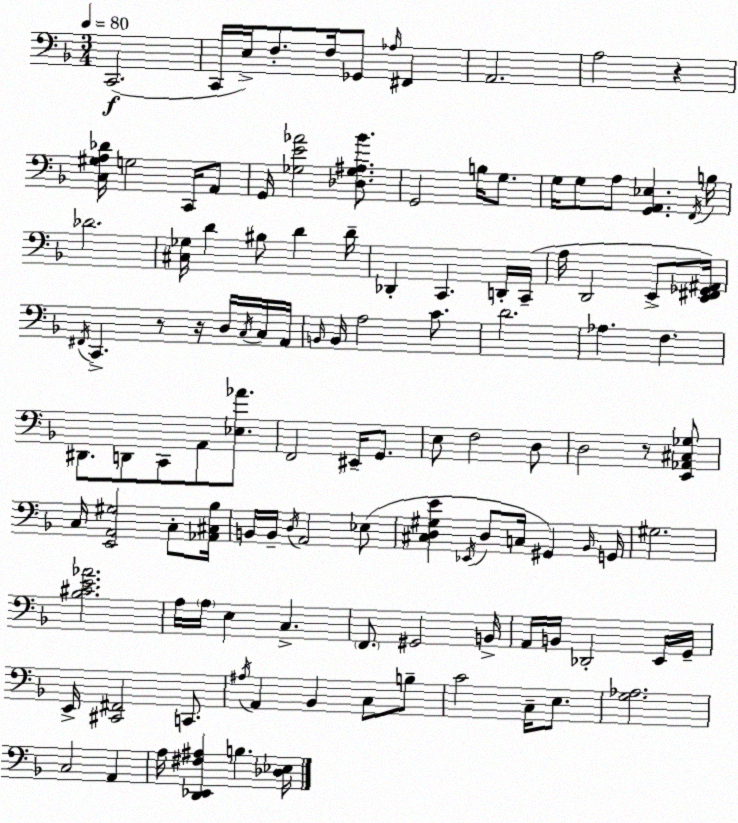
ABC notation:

X:1
T:
M:3/4
L:1/8
Q:1/4=80
K:Dm clef=bass
(!f!C,,6 | C,,/2 !accent!E,/2) .F,3/2 F,/2 _G,, {_A,/2} ^F,,2 | A,,6 | A,4 z2 |
[C,^G,A,_D]/2 =G,4 C,,/2 A,, | G,,/2 [_G,E_A]4 [_D,_G,^A,B]3/2 | G,,4 =B,/2 G,3/2 | G,/2 G, A, [G,,A,,_E,]3 {/F,,/2} =B,/2 |
_D6 | [^C,_G,]/2 D2 ^B, D2 !tenuto!D/2 | ._D,,2 C,,3 .=D,,/2 (!tenuto!C,,/2 | A,/2 D,,4 !accent!E,, [E,,^F,,_G,,^A,,]/2) |
{/^F,,/2} !accent!C,,3 z z/2 D,/2 {/C,/2} C,/2 A,,/2 | {=B,,/2} =B,,/2 A,4 C3/2 | D6 | _A,3 F,3 |
^D,,3/2 =D,, C,, A,, [_E,_A]3/2 | F,,4 !tenuto!^E,,/2 G,,3/2 | E, F,4 D, | D,4 z [E,,_A,,^C,_G,] |
C,/2 [E,,A,,^G,]4 .C, [_A,,^C,B,]/2 | =B,,/2 !tenuto!=B,,/2 {/D,/2} A,,4 (_E, | [^C,D,^G,E]2 {/_E,,/2} D, =C,/2 ^G,,2) {B,,/2} =G,,/2 | ^G,6 |
[B,^CE_A]6 | A,/2 A,/2 E,2 !accent!C,3 | F,,3/2 ^G,,4 !accent!=B,,/2 | A,,/2 =B,,/2 ._D,,4 E,,/2 !tenuto!G,,/2 |
!accent!E,,/2 [^C,,^F,,]4 =C,,3/2 | {/^A,/2} =A,,2 B,,2 C, !tenuto!=B, | C4 !tenuto!C,/2 E,3/2 | [G,_A,]6 |
C,4 A,,2 | A,/2 [D,,_E,,^F,^A,]2 =B,3 [_D,_E,]/2 |]